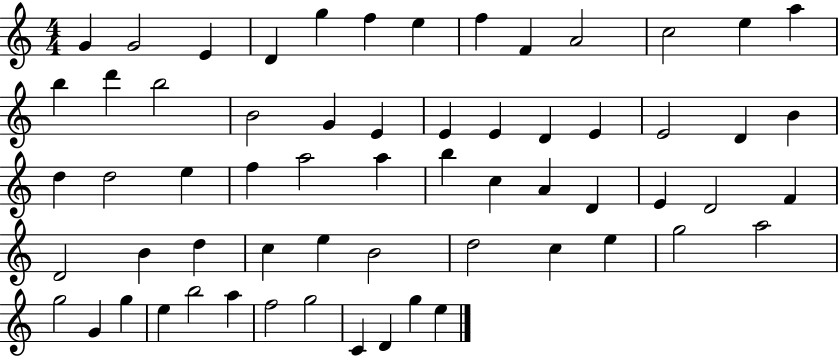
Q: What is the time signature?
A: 4/4